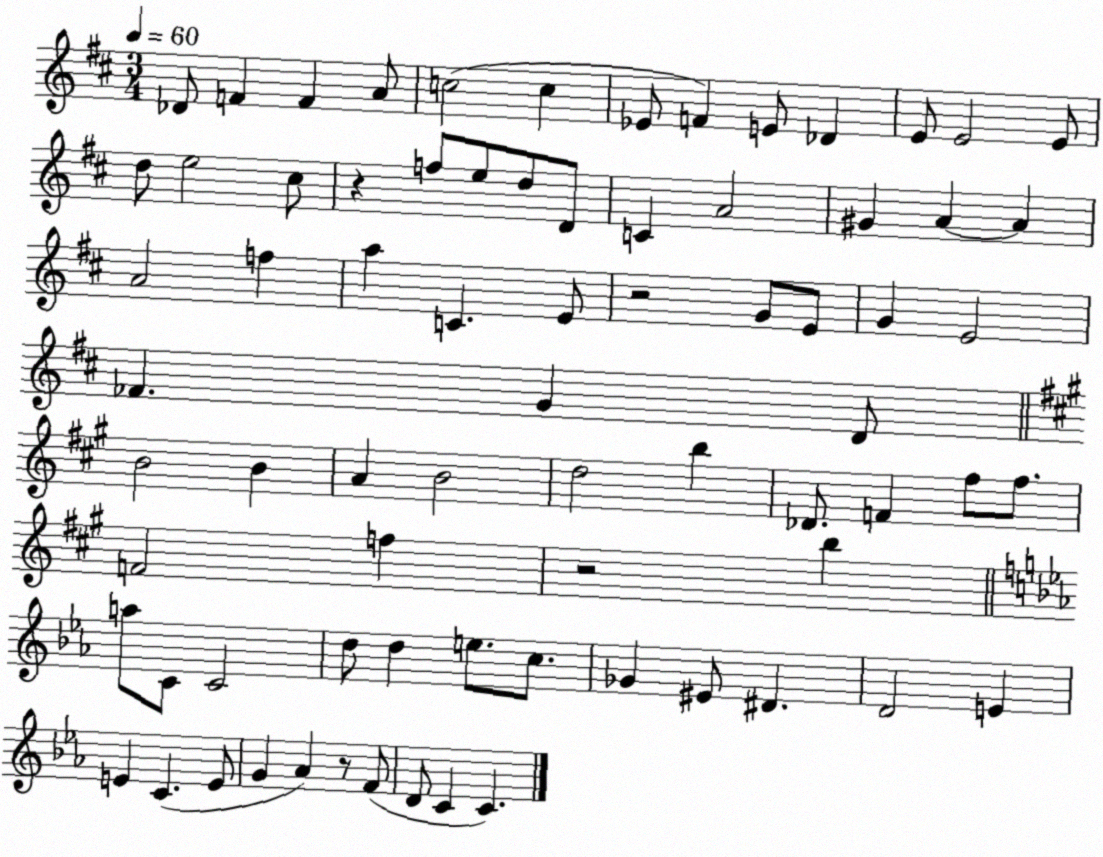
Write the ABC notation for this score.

X:1
T:
M:3/4
L:1/8
Q:1/4=60
K:D
_D =F2 =F2 A | (=c4 =c2 | _E =F2) =E _D2 | E E4 E |
d e4 c | z2 =f e d D | =C2 A4 | ^G2 A2- A2 |
A4 =f2 | a2 =C3 E | z4 G E | G2 E4 |
_F3 G2 D ||
K:A
B4 B2 | A2 B4 | d4 b2 | _D3/2 =F2 ^f ^f3/2 |
=F4 =f2 | z4 b2 ||
K:Eb
=a C C4 | d d2 =e3/2 c3/2 | _G2 ^E ^D3 | D4 =E2 |
=E2 (C3 =E | G2 A2) z (F | D C2 C3) |]